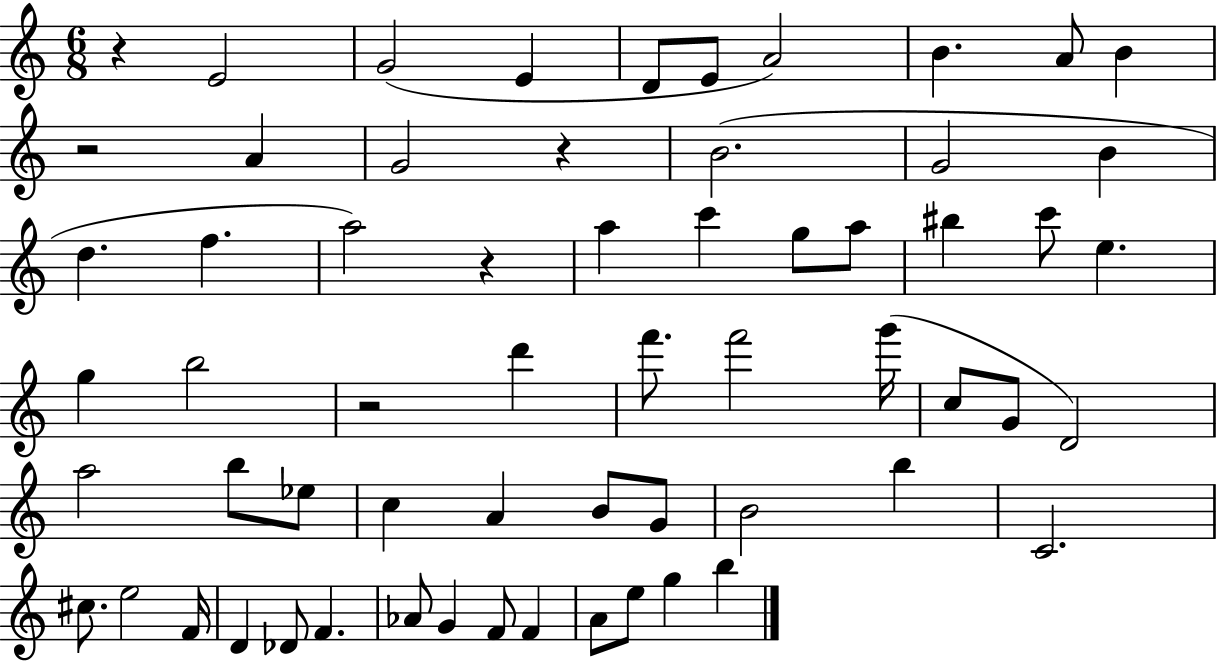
X:1
T:
M:6/8
L:1/8
K:C
z2 E4 | (G4 E2 | D E A4) | B3 A B2 |
z4 A2 | G4 z2 | (B6 | G4 B2 |
d3 f3 | a4) z2 | a2 c'2 g a | ^b2 c' e3 |
g2 b4 | z4 d'2 | f'3/2 f'4 (g'/2 | c G D4) |
a4 b _e | c2 A2 B G | B4 b2 | C6 |
^c3/2 e4 F/2 | D2 _D F3 | _A G2 F F2 | A e g2 b2 |]